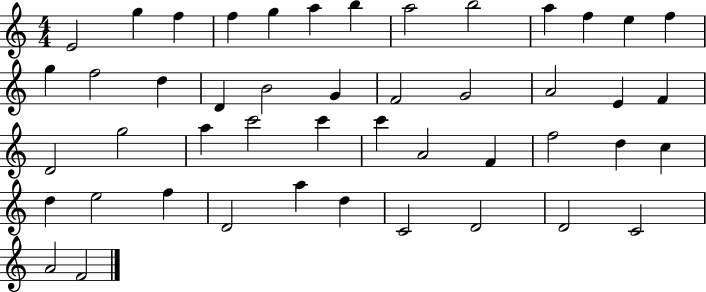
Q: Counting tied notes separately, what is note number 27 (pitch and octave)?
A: A5